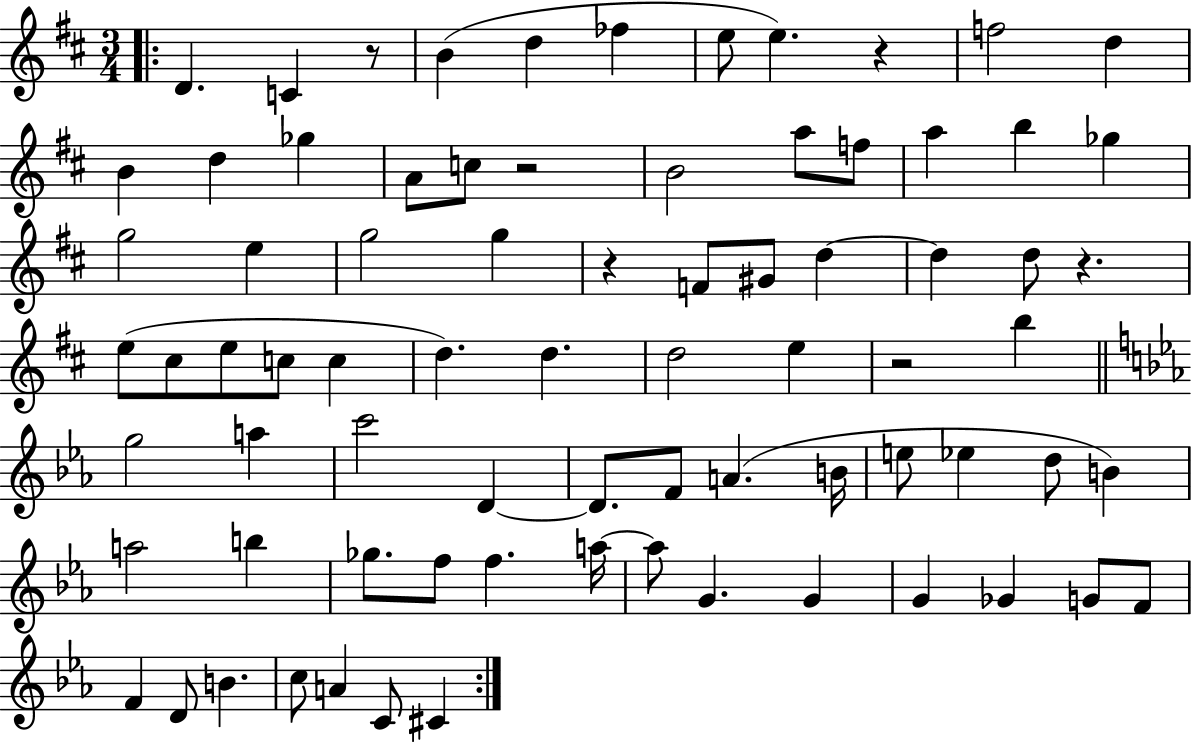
{
  \clef treble
  \numericTimeSignature
  \time 3/4
  \key d \major
  \repeat volta 2 { \bar ".|:" d'4. c'4 r8 | b'4( d''4 fes''4 | e''8 e''4.) r4 | f''2 d''4 | \break b'4 d''4 ges''4 | a'8 c''8 r2 | b'2 a''8 f''8 | a''4 b''4 ges''4 | \break g''2 e''4 | g''2 g''4 | r4 f'8 gis'8 d''4~ | d''4 d''8 r4. | \break e''8( cis''8 e''8 c''8 c''4 | d''4.) d''4. | d''2 e''4 | r2 b''4 | \break \bar "||" \break \key c \minor g''2 a''4 | c'''2 d'4~ | d'8. f'8 a'4.( b'16 | e''8 ees''4 d''8 b'4) | \break a''2 b''4 | ges''8. f''8 f''4. a''16~ | a''8 g'4. g'4 | g'4 ges'4 g'8 f'8 | \break f'4 d'8 b'4. | c''8 a'4 c'8 cis'4 | }
}